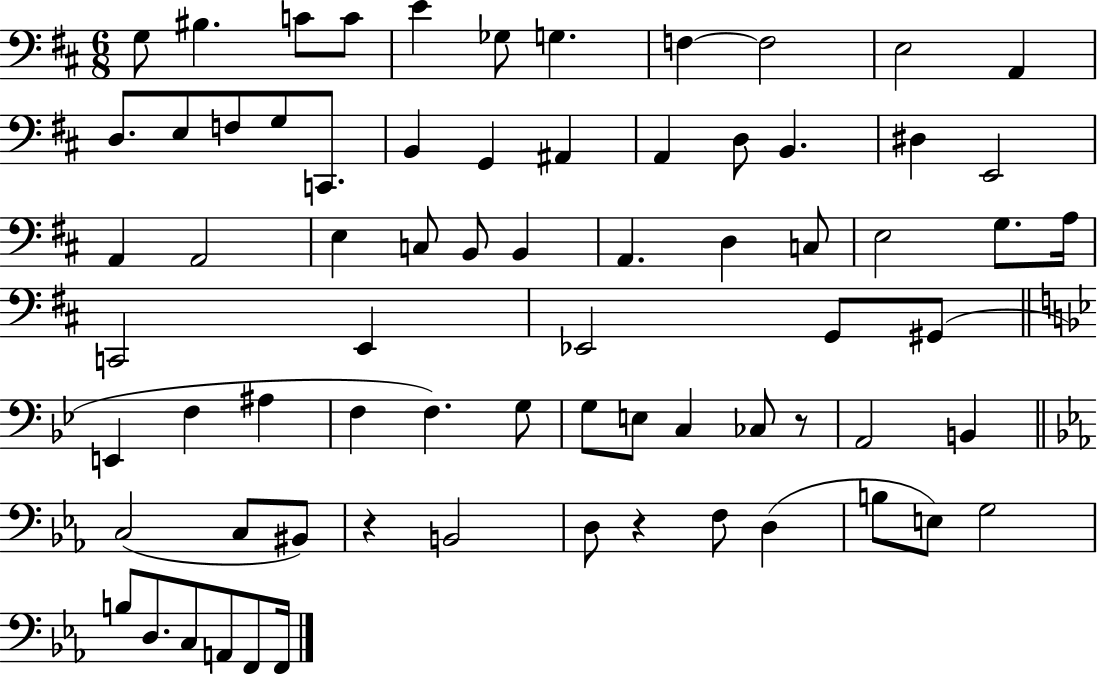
{
  \clef bass
  \numericTimeSignature
  \time 6/8
  \key d \major
  g8 bis4. c'8 c'8 | e'4 ges8 g4. | f4~ f2 | e2 a,4 | \break d8. e8 f8 g8 c,8. | b,4 g,4 ais,4 | a,4 d8 b,4. | dis4 e,2 | \break a,4 a,2 | e4 c8 b,8 b,4 | a,4. d4 c8 | e2 g8. a16 | \break c,2 e,4 | ees,2 g,8 gis,8( | \bar "||" \break \key bes \major e,4 f4 ais4 | f4 f4.) g8 | g8 e8 c4 ces8 r8 | a,2 b,4 | \break \bar "||" \break \key ees \major c2( c8 bis,8) | r4 b,2 | d8 r4 f8 d4( | b8 e8) g2 | \break b8 d8. c8 a,8 f,8 f,16 | \bar "|."
}